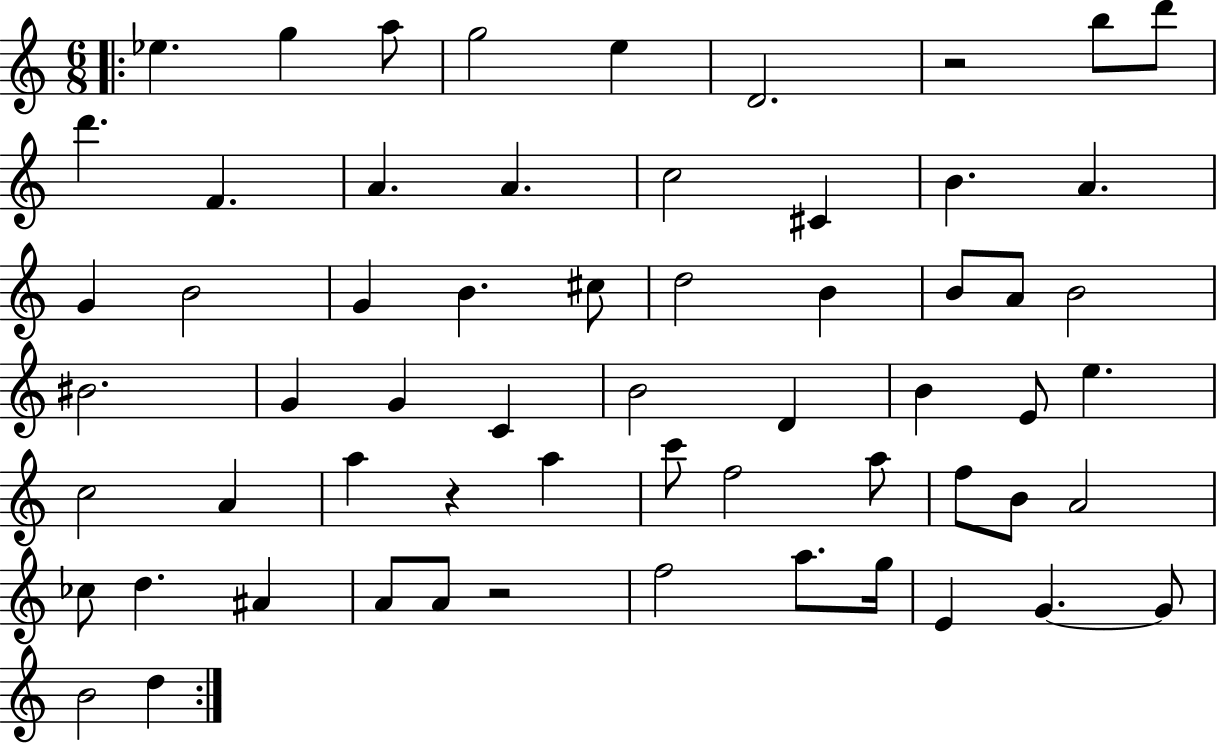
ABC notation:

X:1
T:
M:6/8
L:1/8
K:C
|: _e3 g2 a | g4 e2 | D6 | z4 b d' |
d'3 F3 | A3 A3 | c4 ^C2 | B3 A3 |
G2 B4 | G2 B3 ^c | d4 B2 | B A B4 |
^B6 | G2 G2 C2 | B4 D2 | B2 E e3 |
c4 A2 | a2 z2 a2 | c' f4 a | f B A4 |
_c d3 ^A2 | A A z4 | f4 a3/2 g/2 | E2 G3- G |
B4 d2 :|